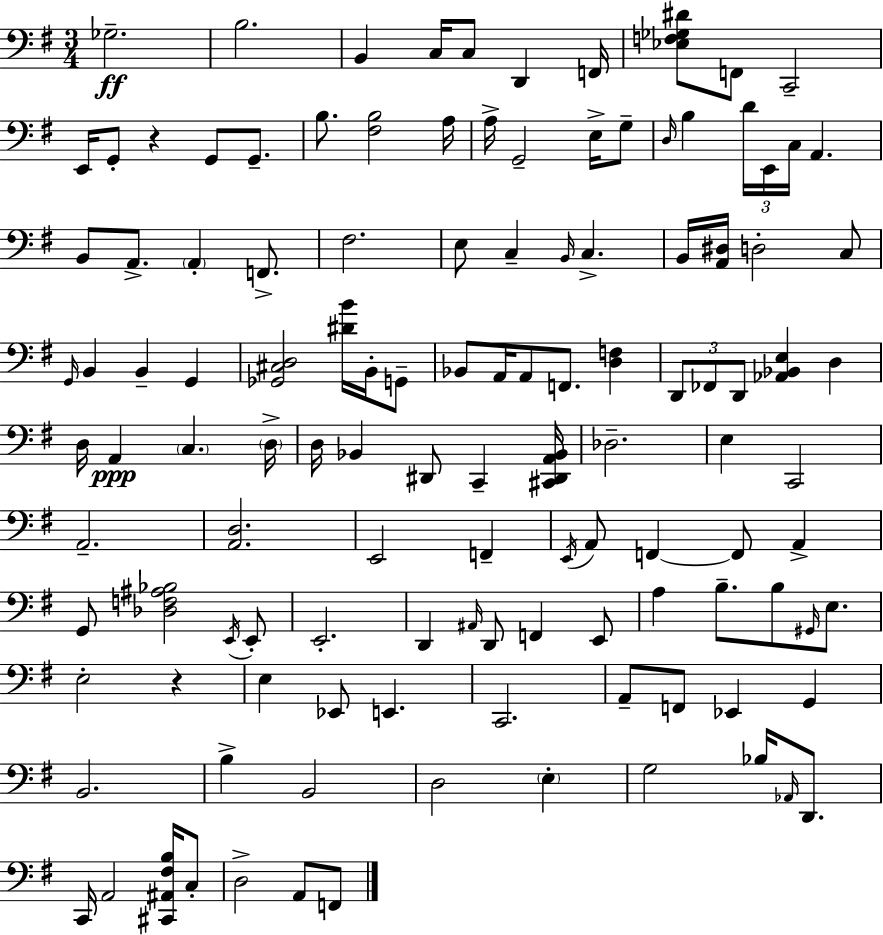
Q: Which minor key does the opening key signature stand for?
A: E minor